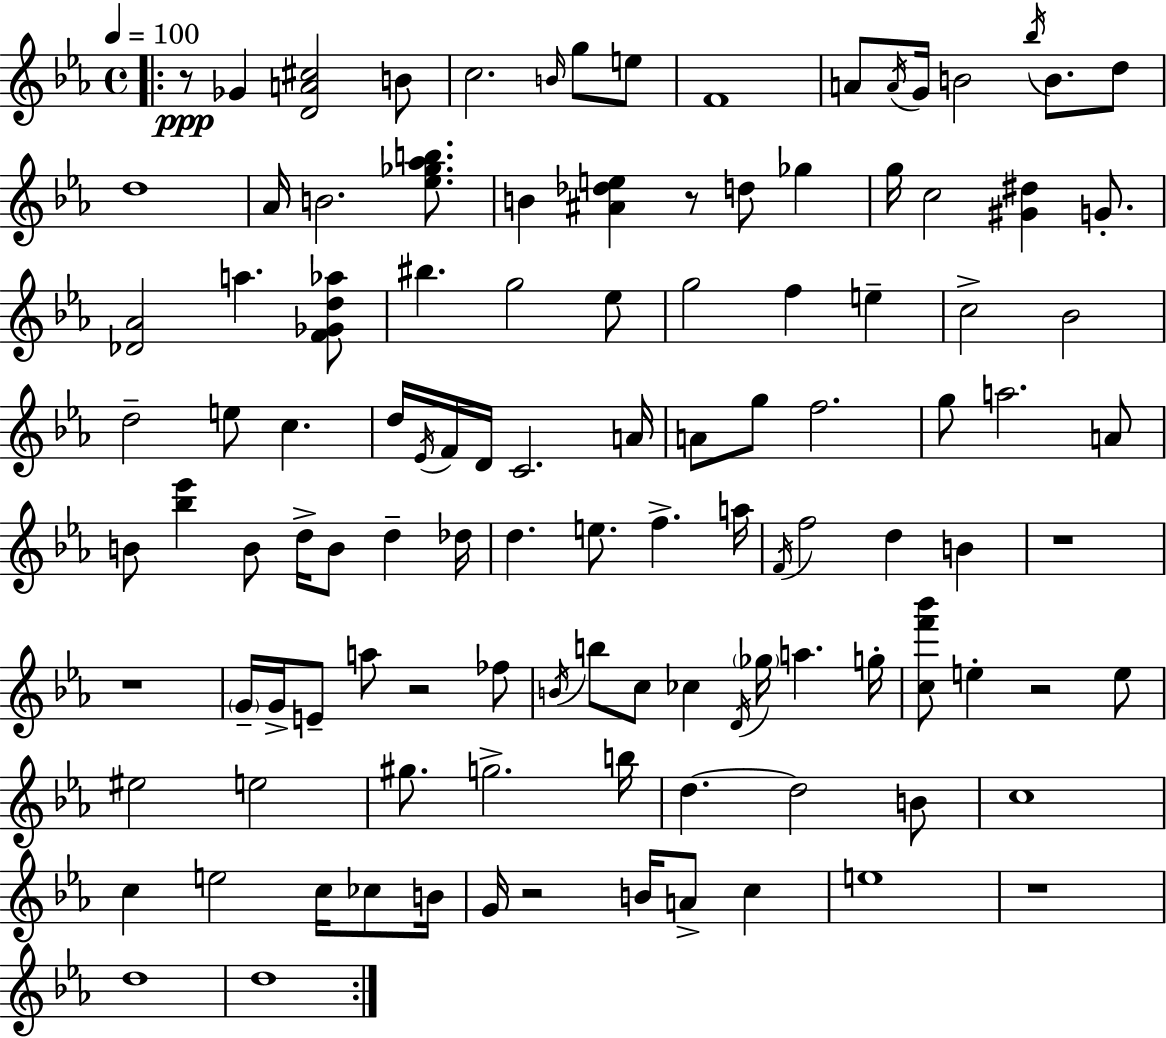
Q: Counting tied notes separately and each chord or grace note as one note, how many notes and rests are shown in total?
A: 113